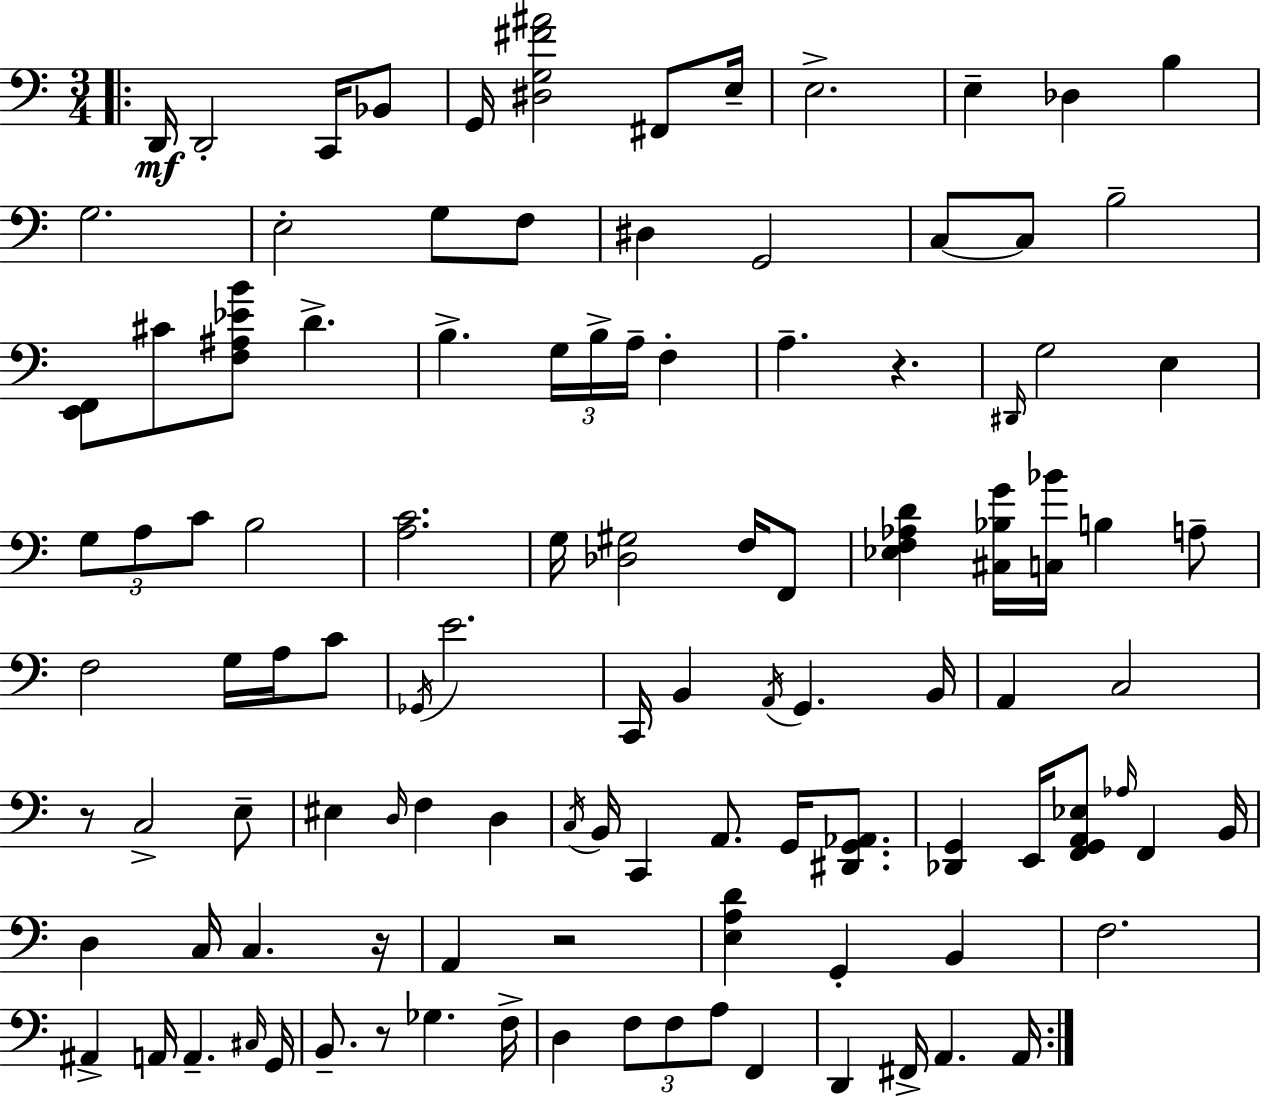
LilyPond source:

{
  \clef bass
  \numericTimeSignature
  \time 3/4
  \key a \minor
  \repeat volta 2 { \bar ".|:" d,16\mf d,2-. c,16 bes,8 | g,16 <dis g fis' ais'>2 fis,8 e16-- | e2.-> | e4-- des4 b4 | \break g2. | e2-. g8 f8 | dis4 g,2 | c8~ c8 b2-- | \break <e, f,>8 cis'8 <f ais ees' b'>8 d'4.-> | b4.-> \tuplet 3/2 { g16 b16-> a16-- } f4-. | a4.-- r4. | \grace { dis,16 } g2 e4 | \break \tuplet 3/2 { g8 a8 c'8 } b2 | <a c'>2. | g16 <des gis>2 f16 f,8 | <ees f aes d'>4 <cis bes g'>16 <c bes'>16 b4 a8-- | \break f2 g16 a16 c'8 | \acciaccatura { ges,16 } e'2. | c,16 b,4 \acciaccatura { a,16 } g,4. b,16 | a,4 c2 | \break r8 c2-> e8-- | eis4 \grace { d16 } f4 d4 | \acciaccatura { c16 } b,16 c,4 a,8. g,16 <dis, g, aes,>8. | <des, g,>4 e,16 <f, g, a, ees>8 \grace { aes16 } f,4 b,16 | \break d4 c16 c4. r16 | a,4 r2 | <e a d'>4 g,4-. b,4 | f2. | \break ais,4-> a,16 a,4.-- \grace { cis16 } g,16 | b,8.-- r8 ges4. f16-> | d4 \tuplet 3/2 { f8 f8 a8 } f,4 | d,4 fis,16-> a,4. a,16 | \break }
}